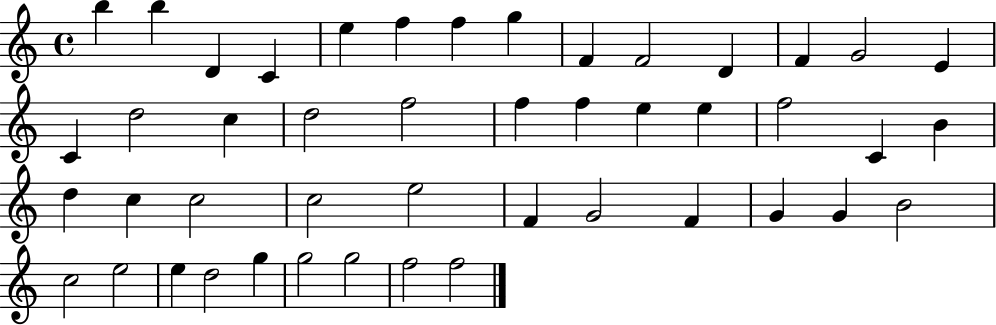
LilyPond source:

{
  \clef treble
  \time 4/4
  \defaultTimeSignature
  \key c \major
  b''4 b''4 d'4 c'4 | e''4 f''4 f''4 g''4 | f'4 f'2 d'4 | f'4 g'2 e'4 | \break c'4 d''2 c''4 | d''2 f''2 | f''4 f''4 e''4 e''4 | f''2 c'4 b'4 | \break d''4 c''4 c''2 | c''2 e''2 | f'4 g'2 f'4 | g'4 g'4 b'2 | \break c''2 e''2 | e''4 d''2 g''4 | g''2 g''2 | f''2 f''2 | \break \bar "|."
}